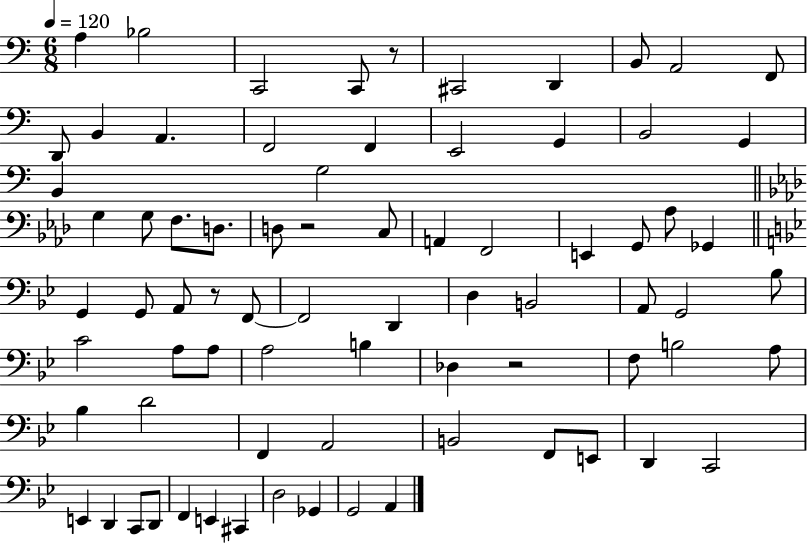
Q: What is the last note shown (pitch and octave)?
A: A2